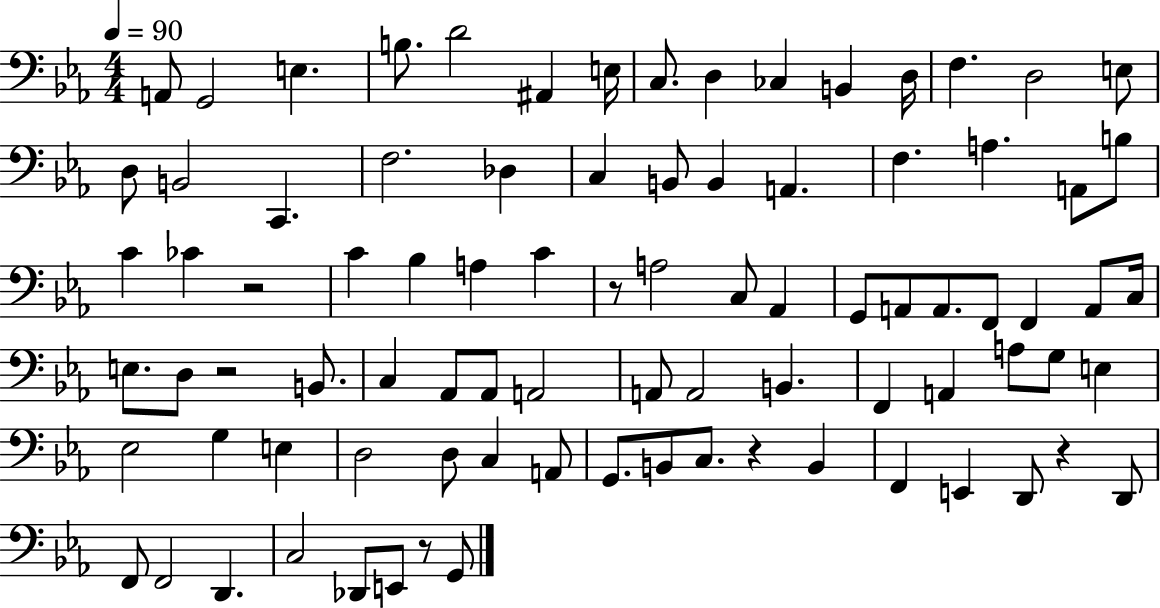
X:1
T:
M:4/4
L:1/8
Q:1/4=90
K:Eb clef=bass
=A,, G,,4 =E,3 | =B,3/2 D4 ^A,,2 =E,/2 | C,3/2 D,2 _C,2 =B,,2 D,/2 | F,3 D,4 =E, |
D, =B,,4 C,,3 | F,6 _D,2 | C,2 =B,, =B,,2 =A,,3 | F,3 =A,3 =A,, =B, |
C2 _C2 z4 | C2 B,2 =A,2 C2 | z =A,4 C, _A,,2 | G,, =A,, =A,,3/2 F,, F,,2 =A,, C,/2 |
=E,3/2 D, z4 =B,,3/2 | C,2 A,, A,, =A,,4 | =A,, =A,,4 =B,,3 | F,,2 =A,,2 =A, G, =E,2 |
E,4 G,2 =E,2 | D,4 D, C,2 =A,, | G,,3/2 =B,, C,3/2 z2 =B,,2 | F,,2 =E,,2 D,, z2 D,, |
F,, F,,4 D,,3 | C,4 _D,, =E,, z G,, |]